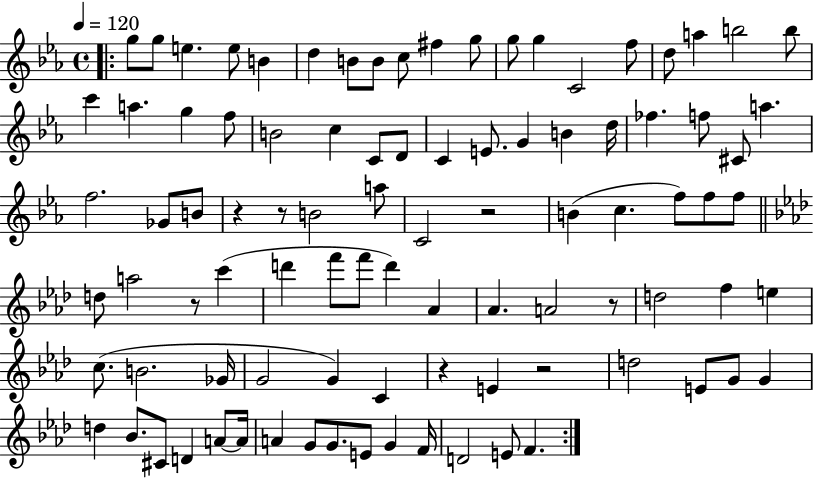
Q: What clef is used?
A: treble